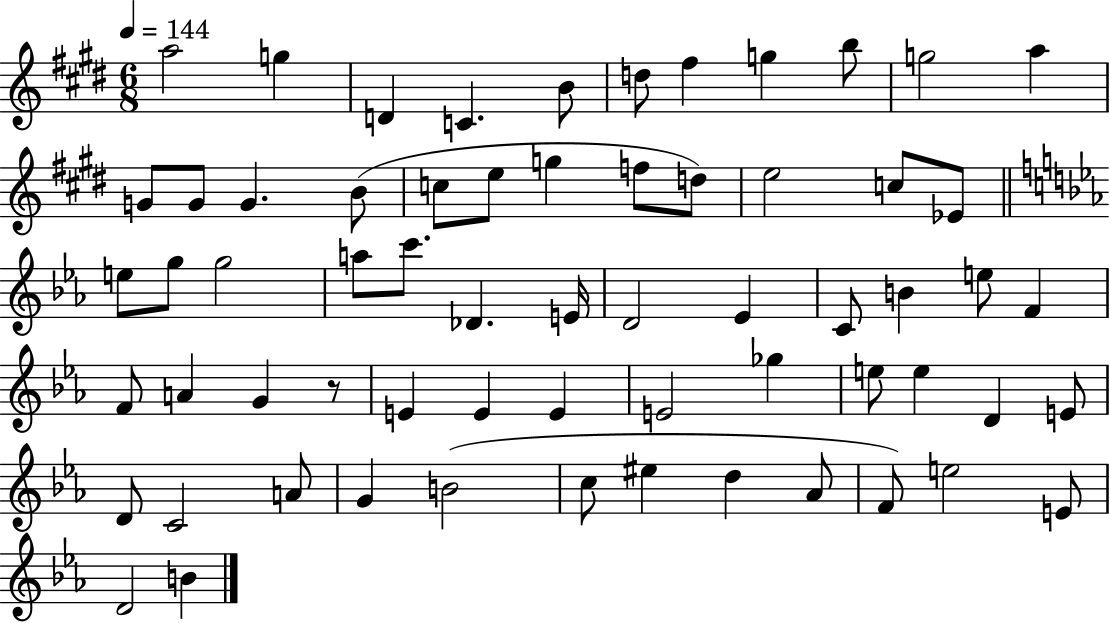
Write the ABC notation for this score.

X:1
T:
M:6/8
L:1/8
Q:1/4=144
K:E
a4 =g2 | =D2 =C3 B | =d f2 =g2 b | =g4 a2 |
=G =G =G3 (B | =c e =g2 =f =d) | e4 =c _E ||
K:Eb
=e g g4 | =a c'3/2 _D3 =E/2 | D4 E2 | C =B2 =e F2 |
F =A2 G2 z | =E2 =E2 =E2 | =E4 _g2 | =e =e2 D2 =E |
D C4 =A | G2 (=B4 | c ^e2 d2 A | F) =e4 =E |
D4 =B2 |]